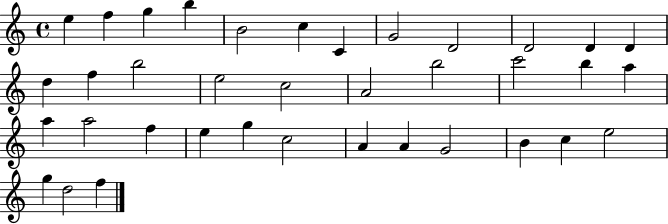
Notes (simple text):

E5/q F5/q G5/q B5/q B4/h C5/q C4/q G4/h D4/h D4/h D4/q D4/q D5/q F5/q B5/h E5/h C5/h A4/h B5/h C6/h B5/q A5/q A5/q A5/h F5/q E5/q G5/q C5/h A4/q A4/q G4/h B4/q C5/q E5/h G5/q D5/h F5/q